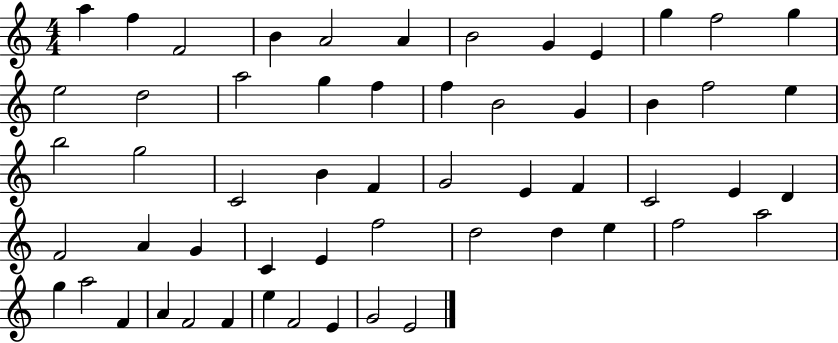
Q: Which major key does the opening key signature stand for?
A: C major